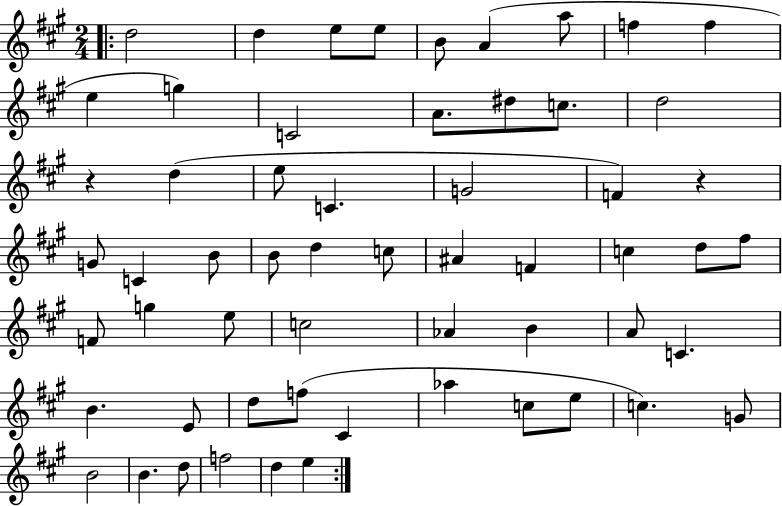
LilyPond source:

{
  \clef treble
  \numericTimeSignature
  \time 2/4
  \key a \major
  \repeat volta 2 { \bar ".|:" d''2 | d''4 e''8 e''8 | b'8 a'4( a''8 | f''4 f''4 | \break e''4 g''4) | c'2 | a'8. dis''8 c''8. | d''2 | \break r4 d''4( | e''8 c'4. | g'2 | f'4) r4 | \break g'8 c'4 b'8 | b'8 d''4 c''8 | ais'4 f'4 | c''4 d''8 fis''8 | \break f'8 g''4 e''8 | c''2 | aes'4 b'4 | a'8 c'4. | \break b'4. e'8 | d''8 f''8( cis'4 | aes''4 c''8 e''8 | c''4.) g'8 | \break b'2 | b'4. d''8 | f''2 | d''4 e''4 | \break }
}